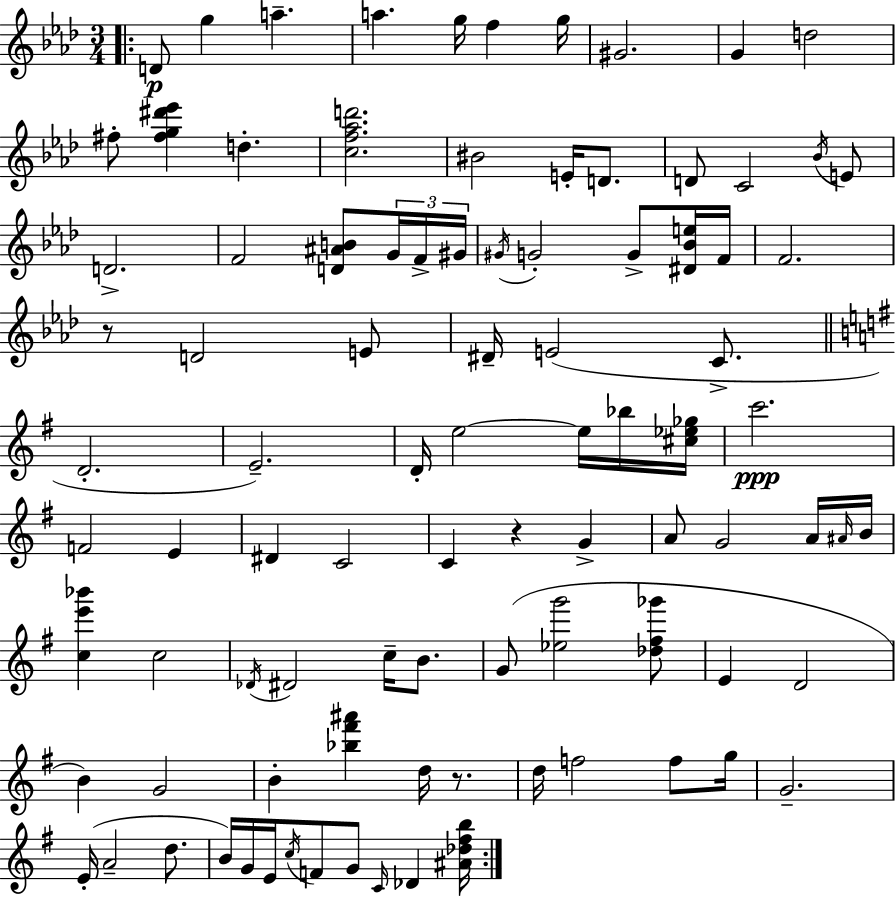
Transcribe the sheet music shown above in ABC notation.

X:1
T:
M:3/4
L:1/8
K:Ab
|: !p!=D g2 !tenuto!=a3 | =a3 g/2 f2 g/2 | ^G6 | G2 =d4 |
.^f [^fg^d'e']2 .=d3 | [cfa=d']6 | ^B4 .=E/2 =D3/2 | =D C4 {/B/2} =E |
!accent!=D6 | F4 [=D^A=B] (3G/2 !accent!F/2 ^G/2 | {/^G/2} .=G4 !accent!=G [^DB=e]/2 F/2 | F6 |
z =D4 =E | !tenuto!^D/2 (=E4 !accent!C3/2 ||
K:G
.D6 | !tenuto!E6) | .D/2 e4- e/2 _b/2 [^c_e_g]/2 | !ppp!c'6 |
=F4 E2 | ^D2 C4 | C2 z2 !accent!G2 | A G4 A/2 {^A/2} B/2 |
[ce'_b']2 c4 | {/_D/2} ^D4 !tenuto!c/2 B3/2 | (G [_eg']4 [_df_g'] | E2 D4 |
B2) G4 | .B2 [_bf'^a']2 d/2 z3/2 | d/2 =f4 =f g/2 | !tenuto!G6 |
(.E/2 !tenuto!A4 d3/2 | B/2) G/2 E/2 {/c/2} =F G {C/2} _D2 [^A_d^fb]/2 :|